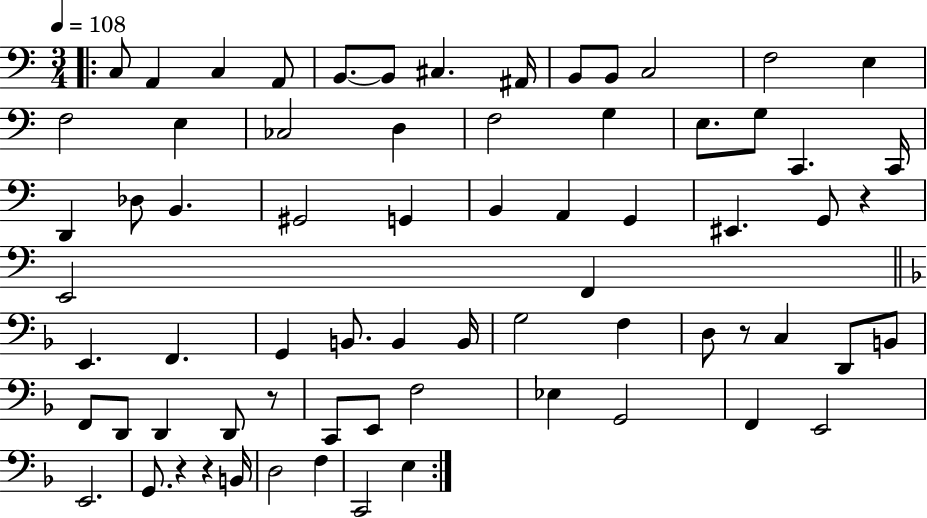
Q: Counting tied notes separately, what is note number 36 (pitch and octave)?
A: E2